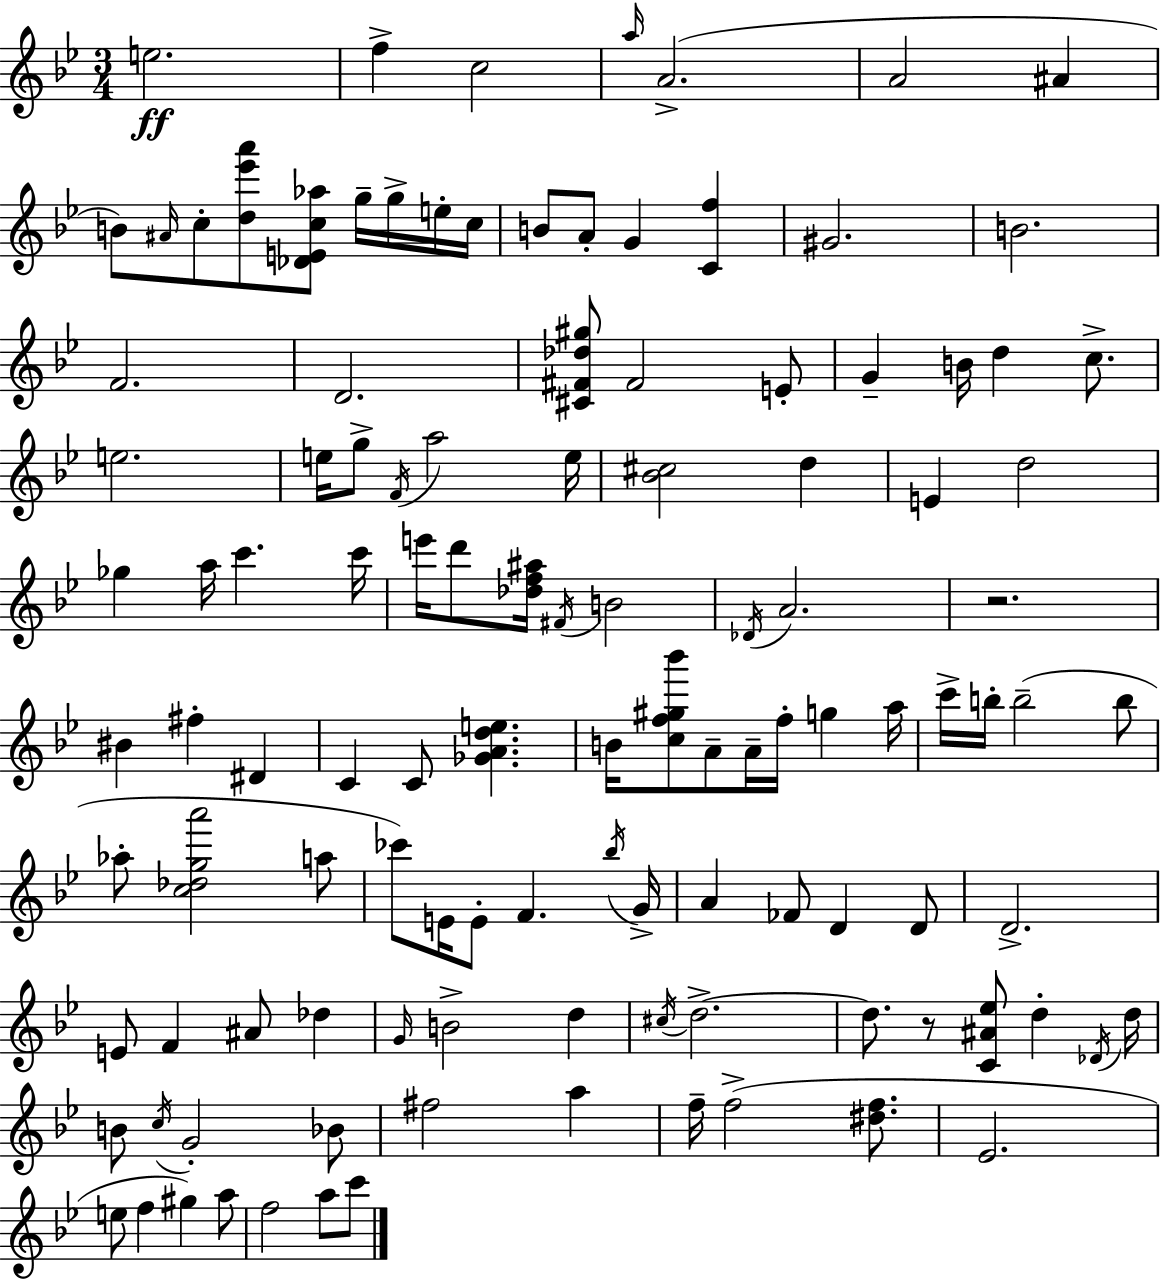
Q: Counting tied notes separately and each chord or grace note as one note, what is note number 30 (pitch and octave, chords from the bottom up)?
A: D5